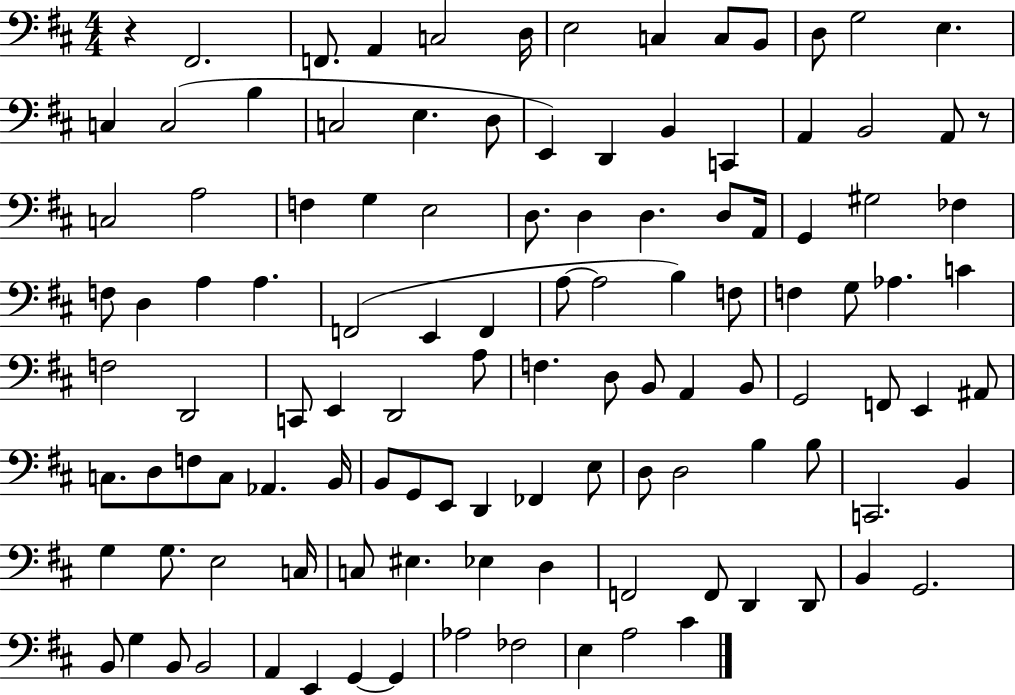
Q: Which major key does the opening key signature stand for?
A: D major